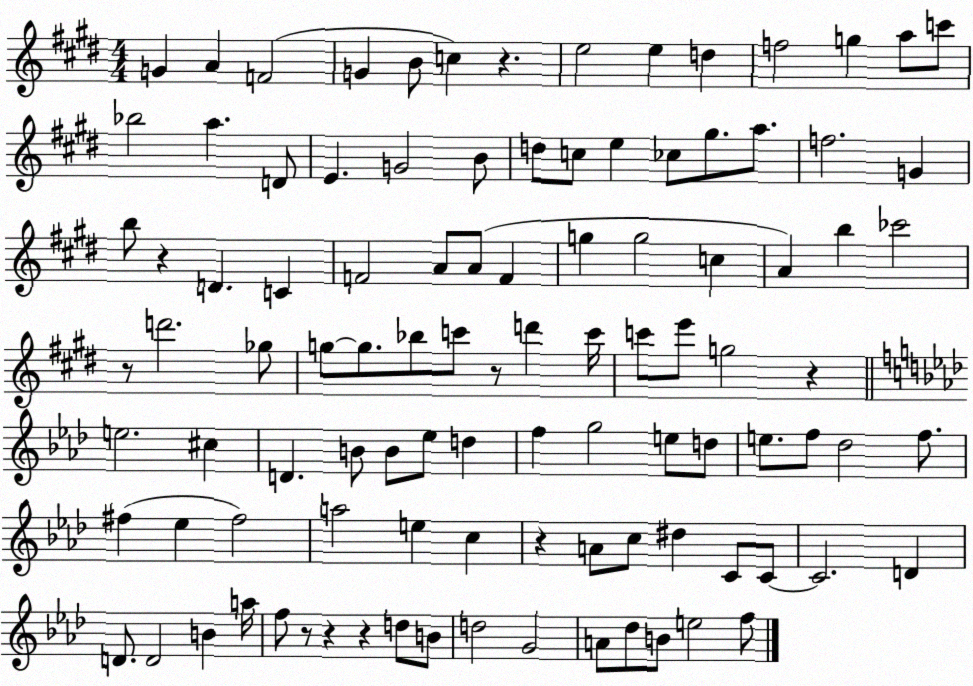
X:1
T:
M:4/4
L:1/8
K:E
=G2 A2 (=F4 | =G2 B =c2) z3 | e4 e2 =d2 | =f4 =g2 a =c' |
_b4 a3 =D | E3 =G4 B | =d =c e2 _c g3/2 a3/2 | =f6 =G2 |
b z2 =D3 =C2 | =F4 A (A =F2 | =g2 =g4 =c2 | A2) b2 _c'4 |
z =d'6 _g | =g- =g3/2 _b =c' z =d'2 =c'/2 | =c' e' =g4 z2 ||
K:Fm
=e6 ^c2 | =D3 =B =B e =d2 | f2 g4 =e =d | =e3/2 f d4 f3/2 |
(^f2 e2 ^f4) | =a4 =e2 c2 | z2 =A c ^d2 C C- | C6 =D2 |
=D3/2 =D4 =B2 =a/2 | f z z2 z2 =d =B | =d4 G4 | =A d =B =e4 f |]